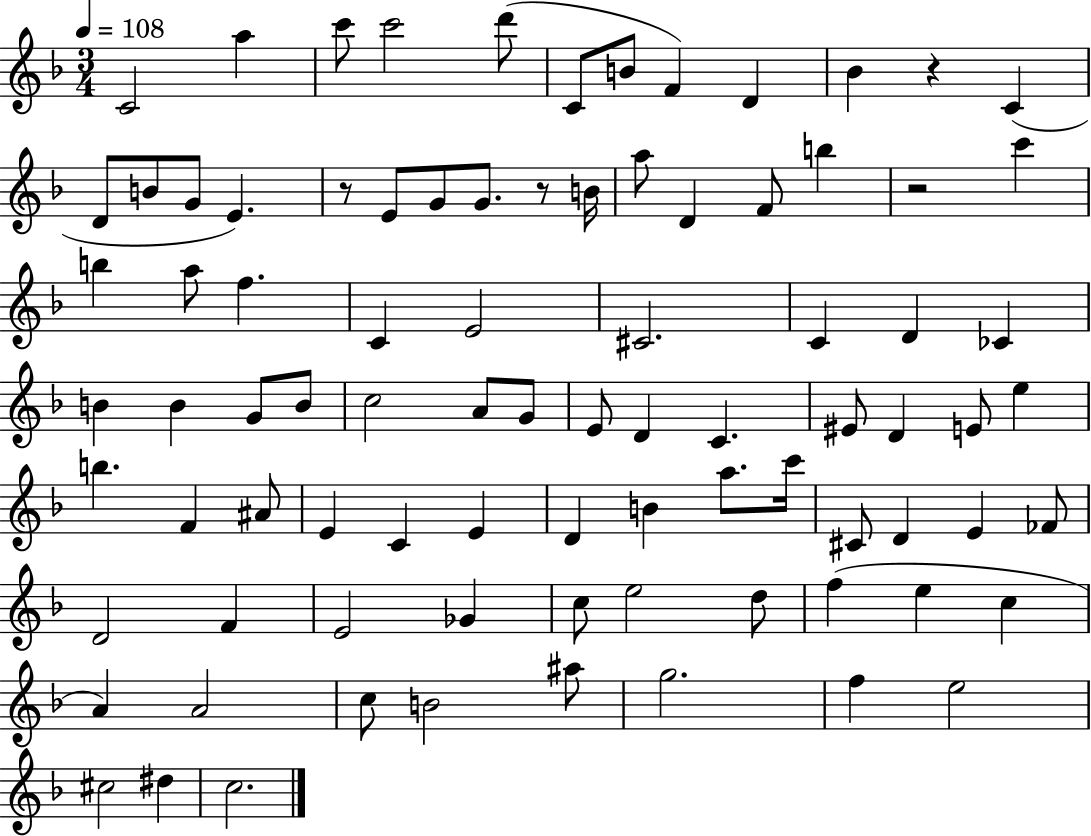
X:1
T:
M:3/4
L:1/8
Q:1/4=108
K:F
C4 a2 | c' c'4 (d' | C =B F2) D2 | B2 z2 (C2 |
D =B G E3) | z E G G3/2 z =B/2 | a D2 F =b2 | z4 c'2 |
=b2 a f3 | C2 E4 | ^C6 | C2 D2 _C2 |
=B2 =B2 G =B | c4 A G | E D2 C3 | ^E D2 =E =e2 |
=b3 F2 ^A | E2 C2 E2 | D2 =B2 a3/2 c'/2 | ^C D2 E2 _F |
D4 F2 | E4 _G2 | c e4 d | (f2 e2 c2 |
A2) A4 | c =B4 ^a | g6 | f2 e4 |
^c4 ^d2 | c6 |]